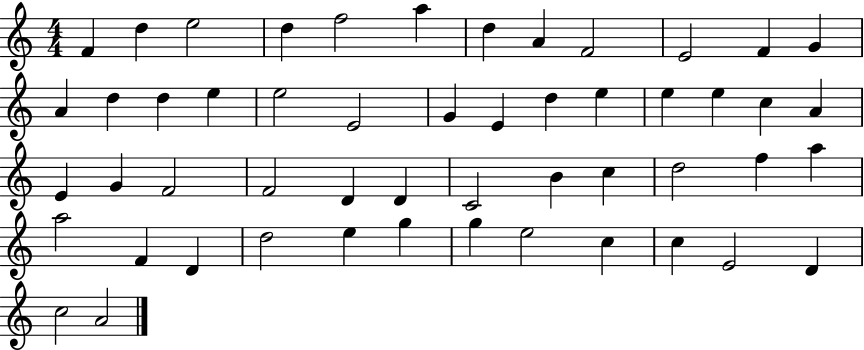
{
  \clef treble
  \numericTimeSignature
  \time 4/4
  \key c \major
  f'4 d''4 e''2 | d''4 f''2 a''4 | d''4 a'4 f'2 | e'2 f'4 g'4 | \break a'4 d''4 d''4 e''4 | e''2 e'2 | g'4 e'4 d''4 e''4 | e''4 e''4 c''4 a'4 | \break e'4 g'4 f'2 | f'2 d'4 d'4 | c'2 b'4 c''4 | d''2 f''4 a''4 | \break a''2 f'4 d'4 | d''2 e''4 g''4 | g''4 e''2 c''4 | c''4 e'2 d'4 | \break c''2 a'2 | \bar "|."
}